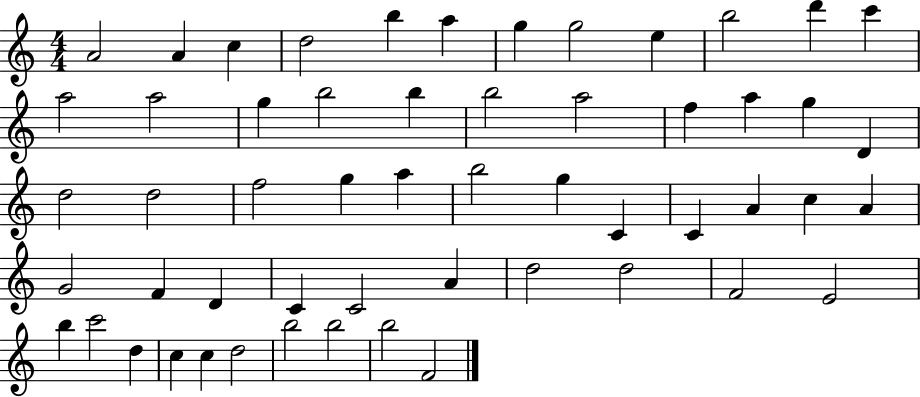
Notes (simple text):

A4/h A4/q C5/q D5/h B5/q A5/q G5/q G5/h E5/q B5/h D6/q C6/q A5/h A5/h G5/q B5/h B5/q B5/h A5/h F5/q A5/q G5/q D4/q D5/h D5/h F5/h G5/q A5/q B5/h G5/q C4/q C4/q A4/q C5/q A4/q G4/h F4/q D4/q C4/q C4/h A4/q D5/h D5/h F4/h E4/h B5/q C6/h D5/q C5/q C5/q D5/h B5/h B5/h B5/h F4/h